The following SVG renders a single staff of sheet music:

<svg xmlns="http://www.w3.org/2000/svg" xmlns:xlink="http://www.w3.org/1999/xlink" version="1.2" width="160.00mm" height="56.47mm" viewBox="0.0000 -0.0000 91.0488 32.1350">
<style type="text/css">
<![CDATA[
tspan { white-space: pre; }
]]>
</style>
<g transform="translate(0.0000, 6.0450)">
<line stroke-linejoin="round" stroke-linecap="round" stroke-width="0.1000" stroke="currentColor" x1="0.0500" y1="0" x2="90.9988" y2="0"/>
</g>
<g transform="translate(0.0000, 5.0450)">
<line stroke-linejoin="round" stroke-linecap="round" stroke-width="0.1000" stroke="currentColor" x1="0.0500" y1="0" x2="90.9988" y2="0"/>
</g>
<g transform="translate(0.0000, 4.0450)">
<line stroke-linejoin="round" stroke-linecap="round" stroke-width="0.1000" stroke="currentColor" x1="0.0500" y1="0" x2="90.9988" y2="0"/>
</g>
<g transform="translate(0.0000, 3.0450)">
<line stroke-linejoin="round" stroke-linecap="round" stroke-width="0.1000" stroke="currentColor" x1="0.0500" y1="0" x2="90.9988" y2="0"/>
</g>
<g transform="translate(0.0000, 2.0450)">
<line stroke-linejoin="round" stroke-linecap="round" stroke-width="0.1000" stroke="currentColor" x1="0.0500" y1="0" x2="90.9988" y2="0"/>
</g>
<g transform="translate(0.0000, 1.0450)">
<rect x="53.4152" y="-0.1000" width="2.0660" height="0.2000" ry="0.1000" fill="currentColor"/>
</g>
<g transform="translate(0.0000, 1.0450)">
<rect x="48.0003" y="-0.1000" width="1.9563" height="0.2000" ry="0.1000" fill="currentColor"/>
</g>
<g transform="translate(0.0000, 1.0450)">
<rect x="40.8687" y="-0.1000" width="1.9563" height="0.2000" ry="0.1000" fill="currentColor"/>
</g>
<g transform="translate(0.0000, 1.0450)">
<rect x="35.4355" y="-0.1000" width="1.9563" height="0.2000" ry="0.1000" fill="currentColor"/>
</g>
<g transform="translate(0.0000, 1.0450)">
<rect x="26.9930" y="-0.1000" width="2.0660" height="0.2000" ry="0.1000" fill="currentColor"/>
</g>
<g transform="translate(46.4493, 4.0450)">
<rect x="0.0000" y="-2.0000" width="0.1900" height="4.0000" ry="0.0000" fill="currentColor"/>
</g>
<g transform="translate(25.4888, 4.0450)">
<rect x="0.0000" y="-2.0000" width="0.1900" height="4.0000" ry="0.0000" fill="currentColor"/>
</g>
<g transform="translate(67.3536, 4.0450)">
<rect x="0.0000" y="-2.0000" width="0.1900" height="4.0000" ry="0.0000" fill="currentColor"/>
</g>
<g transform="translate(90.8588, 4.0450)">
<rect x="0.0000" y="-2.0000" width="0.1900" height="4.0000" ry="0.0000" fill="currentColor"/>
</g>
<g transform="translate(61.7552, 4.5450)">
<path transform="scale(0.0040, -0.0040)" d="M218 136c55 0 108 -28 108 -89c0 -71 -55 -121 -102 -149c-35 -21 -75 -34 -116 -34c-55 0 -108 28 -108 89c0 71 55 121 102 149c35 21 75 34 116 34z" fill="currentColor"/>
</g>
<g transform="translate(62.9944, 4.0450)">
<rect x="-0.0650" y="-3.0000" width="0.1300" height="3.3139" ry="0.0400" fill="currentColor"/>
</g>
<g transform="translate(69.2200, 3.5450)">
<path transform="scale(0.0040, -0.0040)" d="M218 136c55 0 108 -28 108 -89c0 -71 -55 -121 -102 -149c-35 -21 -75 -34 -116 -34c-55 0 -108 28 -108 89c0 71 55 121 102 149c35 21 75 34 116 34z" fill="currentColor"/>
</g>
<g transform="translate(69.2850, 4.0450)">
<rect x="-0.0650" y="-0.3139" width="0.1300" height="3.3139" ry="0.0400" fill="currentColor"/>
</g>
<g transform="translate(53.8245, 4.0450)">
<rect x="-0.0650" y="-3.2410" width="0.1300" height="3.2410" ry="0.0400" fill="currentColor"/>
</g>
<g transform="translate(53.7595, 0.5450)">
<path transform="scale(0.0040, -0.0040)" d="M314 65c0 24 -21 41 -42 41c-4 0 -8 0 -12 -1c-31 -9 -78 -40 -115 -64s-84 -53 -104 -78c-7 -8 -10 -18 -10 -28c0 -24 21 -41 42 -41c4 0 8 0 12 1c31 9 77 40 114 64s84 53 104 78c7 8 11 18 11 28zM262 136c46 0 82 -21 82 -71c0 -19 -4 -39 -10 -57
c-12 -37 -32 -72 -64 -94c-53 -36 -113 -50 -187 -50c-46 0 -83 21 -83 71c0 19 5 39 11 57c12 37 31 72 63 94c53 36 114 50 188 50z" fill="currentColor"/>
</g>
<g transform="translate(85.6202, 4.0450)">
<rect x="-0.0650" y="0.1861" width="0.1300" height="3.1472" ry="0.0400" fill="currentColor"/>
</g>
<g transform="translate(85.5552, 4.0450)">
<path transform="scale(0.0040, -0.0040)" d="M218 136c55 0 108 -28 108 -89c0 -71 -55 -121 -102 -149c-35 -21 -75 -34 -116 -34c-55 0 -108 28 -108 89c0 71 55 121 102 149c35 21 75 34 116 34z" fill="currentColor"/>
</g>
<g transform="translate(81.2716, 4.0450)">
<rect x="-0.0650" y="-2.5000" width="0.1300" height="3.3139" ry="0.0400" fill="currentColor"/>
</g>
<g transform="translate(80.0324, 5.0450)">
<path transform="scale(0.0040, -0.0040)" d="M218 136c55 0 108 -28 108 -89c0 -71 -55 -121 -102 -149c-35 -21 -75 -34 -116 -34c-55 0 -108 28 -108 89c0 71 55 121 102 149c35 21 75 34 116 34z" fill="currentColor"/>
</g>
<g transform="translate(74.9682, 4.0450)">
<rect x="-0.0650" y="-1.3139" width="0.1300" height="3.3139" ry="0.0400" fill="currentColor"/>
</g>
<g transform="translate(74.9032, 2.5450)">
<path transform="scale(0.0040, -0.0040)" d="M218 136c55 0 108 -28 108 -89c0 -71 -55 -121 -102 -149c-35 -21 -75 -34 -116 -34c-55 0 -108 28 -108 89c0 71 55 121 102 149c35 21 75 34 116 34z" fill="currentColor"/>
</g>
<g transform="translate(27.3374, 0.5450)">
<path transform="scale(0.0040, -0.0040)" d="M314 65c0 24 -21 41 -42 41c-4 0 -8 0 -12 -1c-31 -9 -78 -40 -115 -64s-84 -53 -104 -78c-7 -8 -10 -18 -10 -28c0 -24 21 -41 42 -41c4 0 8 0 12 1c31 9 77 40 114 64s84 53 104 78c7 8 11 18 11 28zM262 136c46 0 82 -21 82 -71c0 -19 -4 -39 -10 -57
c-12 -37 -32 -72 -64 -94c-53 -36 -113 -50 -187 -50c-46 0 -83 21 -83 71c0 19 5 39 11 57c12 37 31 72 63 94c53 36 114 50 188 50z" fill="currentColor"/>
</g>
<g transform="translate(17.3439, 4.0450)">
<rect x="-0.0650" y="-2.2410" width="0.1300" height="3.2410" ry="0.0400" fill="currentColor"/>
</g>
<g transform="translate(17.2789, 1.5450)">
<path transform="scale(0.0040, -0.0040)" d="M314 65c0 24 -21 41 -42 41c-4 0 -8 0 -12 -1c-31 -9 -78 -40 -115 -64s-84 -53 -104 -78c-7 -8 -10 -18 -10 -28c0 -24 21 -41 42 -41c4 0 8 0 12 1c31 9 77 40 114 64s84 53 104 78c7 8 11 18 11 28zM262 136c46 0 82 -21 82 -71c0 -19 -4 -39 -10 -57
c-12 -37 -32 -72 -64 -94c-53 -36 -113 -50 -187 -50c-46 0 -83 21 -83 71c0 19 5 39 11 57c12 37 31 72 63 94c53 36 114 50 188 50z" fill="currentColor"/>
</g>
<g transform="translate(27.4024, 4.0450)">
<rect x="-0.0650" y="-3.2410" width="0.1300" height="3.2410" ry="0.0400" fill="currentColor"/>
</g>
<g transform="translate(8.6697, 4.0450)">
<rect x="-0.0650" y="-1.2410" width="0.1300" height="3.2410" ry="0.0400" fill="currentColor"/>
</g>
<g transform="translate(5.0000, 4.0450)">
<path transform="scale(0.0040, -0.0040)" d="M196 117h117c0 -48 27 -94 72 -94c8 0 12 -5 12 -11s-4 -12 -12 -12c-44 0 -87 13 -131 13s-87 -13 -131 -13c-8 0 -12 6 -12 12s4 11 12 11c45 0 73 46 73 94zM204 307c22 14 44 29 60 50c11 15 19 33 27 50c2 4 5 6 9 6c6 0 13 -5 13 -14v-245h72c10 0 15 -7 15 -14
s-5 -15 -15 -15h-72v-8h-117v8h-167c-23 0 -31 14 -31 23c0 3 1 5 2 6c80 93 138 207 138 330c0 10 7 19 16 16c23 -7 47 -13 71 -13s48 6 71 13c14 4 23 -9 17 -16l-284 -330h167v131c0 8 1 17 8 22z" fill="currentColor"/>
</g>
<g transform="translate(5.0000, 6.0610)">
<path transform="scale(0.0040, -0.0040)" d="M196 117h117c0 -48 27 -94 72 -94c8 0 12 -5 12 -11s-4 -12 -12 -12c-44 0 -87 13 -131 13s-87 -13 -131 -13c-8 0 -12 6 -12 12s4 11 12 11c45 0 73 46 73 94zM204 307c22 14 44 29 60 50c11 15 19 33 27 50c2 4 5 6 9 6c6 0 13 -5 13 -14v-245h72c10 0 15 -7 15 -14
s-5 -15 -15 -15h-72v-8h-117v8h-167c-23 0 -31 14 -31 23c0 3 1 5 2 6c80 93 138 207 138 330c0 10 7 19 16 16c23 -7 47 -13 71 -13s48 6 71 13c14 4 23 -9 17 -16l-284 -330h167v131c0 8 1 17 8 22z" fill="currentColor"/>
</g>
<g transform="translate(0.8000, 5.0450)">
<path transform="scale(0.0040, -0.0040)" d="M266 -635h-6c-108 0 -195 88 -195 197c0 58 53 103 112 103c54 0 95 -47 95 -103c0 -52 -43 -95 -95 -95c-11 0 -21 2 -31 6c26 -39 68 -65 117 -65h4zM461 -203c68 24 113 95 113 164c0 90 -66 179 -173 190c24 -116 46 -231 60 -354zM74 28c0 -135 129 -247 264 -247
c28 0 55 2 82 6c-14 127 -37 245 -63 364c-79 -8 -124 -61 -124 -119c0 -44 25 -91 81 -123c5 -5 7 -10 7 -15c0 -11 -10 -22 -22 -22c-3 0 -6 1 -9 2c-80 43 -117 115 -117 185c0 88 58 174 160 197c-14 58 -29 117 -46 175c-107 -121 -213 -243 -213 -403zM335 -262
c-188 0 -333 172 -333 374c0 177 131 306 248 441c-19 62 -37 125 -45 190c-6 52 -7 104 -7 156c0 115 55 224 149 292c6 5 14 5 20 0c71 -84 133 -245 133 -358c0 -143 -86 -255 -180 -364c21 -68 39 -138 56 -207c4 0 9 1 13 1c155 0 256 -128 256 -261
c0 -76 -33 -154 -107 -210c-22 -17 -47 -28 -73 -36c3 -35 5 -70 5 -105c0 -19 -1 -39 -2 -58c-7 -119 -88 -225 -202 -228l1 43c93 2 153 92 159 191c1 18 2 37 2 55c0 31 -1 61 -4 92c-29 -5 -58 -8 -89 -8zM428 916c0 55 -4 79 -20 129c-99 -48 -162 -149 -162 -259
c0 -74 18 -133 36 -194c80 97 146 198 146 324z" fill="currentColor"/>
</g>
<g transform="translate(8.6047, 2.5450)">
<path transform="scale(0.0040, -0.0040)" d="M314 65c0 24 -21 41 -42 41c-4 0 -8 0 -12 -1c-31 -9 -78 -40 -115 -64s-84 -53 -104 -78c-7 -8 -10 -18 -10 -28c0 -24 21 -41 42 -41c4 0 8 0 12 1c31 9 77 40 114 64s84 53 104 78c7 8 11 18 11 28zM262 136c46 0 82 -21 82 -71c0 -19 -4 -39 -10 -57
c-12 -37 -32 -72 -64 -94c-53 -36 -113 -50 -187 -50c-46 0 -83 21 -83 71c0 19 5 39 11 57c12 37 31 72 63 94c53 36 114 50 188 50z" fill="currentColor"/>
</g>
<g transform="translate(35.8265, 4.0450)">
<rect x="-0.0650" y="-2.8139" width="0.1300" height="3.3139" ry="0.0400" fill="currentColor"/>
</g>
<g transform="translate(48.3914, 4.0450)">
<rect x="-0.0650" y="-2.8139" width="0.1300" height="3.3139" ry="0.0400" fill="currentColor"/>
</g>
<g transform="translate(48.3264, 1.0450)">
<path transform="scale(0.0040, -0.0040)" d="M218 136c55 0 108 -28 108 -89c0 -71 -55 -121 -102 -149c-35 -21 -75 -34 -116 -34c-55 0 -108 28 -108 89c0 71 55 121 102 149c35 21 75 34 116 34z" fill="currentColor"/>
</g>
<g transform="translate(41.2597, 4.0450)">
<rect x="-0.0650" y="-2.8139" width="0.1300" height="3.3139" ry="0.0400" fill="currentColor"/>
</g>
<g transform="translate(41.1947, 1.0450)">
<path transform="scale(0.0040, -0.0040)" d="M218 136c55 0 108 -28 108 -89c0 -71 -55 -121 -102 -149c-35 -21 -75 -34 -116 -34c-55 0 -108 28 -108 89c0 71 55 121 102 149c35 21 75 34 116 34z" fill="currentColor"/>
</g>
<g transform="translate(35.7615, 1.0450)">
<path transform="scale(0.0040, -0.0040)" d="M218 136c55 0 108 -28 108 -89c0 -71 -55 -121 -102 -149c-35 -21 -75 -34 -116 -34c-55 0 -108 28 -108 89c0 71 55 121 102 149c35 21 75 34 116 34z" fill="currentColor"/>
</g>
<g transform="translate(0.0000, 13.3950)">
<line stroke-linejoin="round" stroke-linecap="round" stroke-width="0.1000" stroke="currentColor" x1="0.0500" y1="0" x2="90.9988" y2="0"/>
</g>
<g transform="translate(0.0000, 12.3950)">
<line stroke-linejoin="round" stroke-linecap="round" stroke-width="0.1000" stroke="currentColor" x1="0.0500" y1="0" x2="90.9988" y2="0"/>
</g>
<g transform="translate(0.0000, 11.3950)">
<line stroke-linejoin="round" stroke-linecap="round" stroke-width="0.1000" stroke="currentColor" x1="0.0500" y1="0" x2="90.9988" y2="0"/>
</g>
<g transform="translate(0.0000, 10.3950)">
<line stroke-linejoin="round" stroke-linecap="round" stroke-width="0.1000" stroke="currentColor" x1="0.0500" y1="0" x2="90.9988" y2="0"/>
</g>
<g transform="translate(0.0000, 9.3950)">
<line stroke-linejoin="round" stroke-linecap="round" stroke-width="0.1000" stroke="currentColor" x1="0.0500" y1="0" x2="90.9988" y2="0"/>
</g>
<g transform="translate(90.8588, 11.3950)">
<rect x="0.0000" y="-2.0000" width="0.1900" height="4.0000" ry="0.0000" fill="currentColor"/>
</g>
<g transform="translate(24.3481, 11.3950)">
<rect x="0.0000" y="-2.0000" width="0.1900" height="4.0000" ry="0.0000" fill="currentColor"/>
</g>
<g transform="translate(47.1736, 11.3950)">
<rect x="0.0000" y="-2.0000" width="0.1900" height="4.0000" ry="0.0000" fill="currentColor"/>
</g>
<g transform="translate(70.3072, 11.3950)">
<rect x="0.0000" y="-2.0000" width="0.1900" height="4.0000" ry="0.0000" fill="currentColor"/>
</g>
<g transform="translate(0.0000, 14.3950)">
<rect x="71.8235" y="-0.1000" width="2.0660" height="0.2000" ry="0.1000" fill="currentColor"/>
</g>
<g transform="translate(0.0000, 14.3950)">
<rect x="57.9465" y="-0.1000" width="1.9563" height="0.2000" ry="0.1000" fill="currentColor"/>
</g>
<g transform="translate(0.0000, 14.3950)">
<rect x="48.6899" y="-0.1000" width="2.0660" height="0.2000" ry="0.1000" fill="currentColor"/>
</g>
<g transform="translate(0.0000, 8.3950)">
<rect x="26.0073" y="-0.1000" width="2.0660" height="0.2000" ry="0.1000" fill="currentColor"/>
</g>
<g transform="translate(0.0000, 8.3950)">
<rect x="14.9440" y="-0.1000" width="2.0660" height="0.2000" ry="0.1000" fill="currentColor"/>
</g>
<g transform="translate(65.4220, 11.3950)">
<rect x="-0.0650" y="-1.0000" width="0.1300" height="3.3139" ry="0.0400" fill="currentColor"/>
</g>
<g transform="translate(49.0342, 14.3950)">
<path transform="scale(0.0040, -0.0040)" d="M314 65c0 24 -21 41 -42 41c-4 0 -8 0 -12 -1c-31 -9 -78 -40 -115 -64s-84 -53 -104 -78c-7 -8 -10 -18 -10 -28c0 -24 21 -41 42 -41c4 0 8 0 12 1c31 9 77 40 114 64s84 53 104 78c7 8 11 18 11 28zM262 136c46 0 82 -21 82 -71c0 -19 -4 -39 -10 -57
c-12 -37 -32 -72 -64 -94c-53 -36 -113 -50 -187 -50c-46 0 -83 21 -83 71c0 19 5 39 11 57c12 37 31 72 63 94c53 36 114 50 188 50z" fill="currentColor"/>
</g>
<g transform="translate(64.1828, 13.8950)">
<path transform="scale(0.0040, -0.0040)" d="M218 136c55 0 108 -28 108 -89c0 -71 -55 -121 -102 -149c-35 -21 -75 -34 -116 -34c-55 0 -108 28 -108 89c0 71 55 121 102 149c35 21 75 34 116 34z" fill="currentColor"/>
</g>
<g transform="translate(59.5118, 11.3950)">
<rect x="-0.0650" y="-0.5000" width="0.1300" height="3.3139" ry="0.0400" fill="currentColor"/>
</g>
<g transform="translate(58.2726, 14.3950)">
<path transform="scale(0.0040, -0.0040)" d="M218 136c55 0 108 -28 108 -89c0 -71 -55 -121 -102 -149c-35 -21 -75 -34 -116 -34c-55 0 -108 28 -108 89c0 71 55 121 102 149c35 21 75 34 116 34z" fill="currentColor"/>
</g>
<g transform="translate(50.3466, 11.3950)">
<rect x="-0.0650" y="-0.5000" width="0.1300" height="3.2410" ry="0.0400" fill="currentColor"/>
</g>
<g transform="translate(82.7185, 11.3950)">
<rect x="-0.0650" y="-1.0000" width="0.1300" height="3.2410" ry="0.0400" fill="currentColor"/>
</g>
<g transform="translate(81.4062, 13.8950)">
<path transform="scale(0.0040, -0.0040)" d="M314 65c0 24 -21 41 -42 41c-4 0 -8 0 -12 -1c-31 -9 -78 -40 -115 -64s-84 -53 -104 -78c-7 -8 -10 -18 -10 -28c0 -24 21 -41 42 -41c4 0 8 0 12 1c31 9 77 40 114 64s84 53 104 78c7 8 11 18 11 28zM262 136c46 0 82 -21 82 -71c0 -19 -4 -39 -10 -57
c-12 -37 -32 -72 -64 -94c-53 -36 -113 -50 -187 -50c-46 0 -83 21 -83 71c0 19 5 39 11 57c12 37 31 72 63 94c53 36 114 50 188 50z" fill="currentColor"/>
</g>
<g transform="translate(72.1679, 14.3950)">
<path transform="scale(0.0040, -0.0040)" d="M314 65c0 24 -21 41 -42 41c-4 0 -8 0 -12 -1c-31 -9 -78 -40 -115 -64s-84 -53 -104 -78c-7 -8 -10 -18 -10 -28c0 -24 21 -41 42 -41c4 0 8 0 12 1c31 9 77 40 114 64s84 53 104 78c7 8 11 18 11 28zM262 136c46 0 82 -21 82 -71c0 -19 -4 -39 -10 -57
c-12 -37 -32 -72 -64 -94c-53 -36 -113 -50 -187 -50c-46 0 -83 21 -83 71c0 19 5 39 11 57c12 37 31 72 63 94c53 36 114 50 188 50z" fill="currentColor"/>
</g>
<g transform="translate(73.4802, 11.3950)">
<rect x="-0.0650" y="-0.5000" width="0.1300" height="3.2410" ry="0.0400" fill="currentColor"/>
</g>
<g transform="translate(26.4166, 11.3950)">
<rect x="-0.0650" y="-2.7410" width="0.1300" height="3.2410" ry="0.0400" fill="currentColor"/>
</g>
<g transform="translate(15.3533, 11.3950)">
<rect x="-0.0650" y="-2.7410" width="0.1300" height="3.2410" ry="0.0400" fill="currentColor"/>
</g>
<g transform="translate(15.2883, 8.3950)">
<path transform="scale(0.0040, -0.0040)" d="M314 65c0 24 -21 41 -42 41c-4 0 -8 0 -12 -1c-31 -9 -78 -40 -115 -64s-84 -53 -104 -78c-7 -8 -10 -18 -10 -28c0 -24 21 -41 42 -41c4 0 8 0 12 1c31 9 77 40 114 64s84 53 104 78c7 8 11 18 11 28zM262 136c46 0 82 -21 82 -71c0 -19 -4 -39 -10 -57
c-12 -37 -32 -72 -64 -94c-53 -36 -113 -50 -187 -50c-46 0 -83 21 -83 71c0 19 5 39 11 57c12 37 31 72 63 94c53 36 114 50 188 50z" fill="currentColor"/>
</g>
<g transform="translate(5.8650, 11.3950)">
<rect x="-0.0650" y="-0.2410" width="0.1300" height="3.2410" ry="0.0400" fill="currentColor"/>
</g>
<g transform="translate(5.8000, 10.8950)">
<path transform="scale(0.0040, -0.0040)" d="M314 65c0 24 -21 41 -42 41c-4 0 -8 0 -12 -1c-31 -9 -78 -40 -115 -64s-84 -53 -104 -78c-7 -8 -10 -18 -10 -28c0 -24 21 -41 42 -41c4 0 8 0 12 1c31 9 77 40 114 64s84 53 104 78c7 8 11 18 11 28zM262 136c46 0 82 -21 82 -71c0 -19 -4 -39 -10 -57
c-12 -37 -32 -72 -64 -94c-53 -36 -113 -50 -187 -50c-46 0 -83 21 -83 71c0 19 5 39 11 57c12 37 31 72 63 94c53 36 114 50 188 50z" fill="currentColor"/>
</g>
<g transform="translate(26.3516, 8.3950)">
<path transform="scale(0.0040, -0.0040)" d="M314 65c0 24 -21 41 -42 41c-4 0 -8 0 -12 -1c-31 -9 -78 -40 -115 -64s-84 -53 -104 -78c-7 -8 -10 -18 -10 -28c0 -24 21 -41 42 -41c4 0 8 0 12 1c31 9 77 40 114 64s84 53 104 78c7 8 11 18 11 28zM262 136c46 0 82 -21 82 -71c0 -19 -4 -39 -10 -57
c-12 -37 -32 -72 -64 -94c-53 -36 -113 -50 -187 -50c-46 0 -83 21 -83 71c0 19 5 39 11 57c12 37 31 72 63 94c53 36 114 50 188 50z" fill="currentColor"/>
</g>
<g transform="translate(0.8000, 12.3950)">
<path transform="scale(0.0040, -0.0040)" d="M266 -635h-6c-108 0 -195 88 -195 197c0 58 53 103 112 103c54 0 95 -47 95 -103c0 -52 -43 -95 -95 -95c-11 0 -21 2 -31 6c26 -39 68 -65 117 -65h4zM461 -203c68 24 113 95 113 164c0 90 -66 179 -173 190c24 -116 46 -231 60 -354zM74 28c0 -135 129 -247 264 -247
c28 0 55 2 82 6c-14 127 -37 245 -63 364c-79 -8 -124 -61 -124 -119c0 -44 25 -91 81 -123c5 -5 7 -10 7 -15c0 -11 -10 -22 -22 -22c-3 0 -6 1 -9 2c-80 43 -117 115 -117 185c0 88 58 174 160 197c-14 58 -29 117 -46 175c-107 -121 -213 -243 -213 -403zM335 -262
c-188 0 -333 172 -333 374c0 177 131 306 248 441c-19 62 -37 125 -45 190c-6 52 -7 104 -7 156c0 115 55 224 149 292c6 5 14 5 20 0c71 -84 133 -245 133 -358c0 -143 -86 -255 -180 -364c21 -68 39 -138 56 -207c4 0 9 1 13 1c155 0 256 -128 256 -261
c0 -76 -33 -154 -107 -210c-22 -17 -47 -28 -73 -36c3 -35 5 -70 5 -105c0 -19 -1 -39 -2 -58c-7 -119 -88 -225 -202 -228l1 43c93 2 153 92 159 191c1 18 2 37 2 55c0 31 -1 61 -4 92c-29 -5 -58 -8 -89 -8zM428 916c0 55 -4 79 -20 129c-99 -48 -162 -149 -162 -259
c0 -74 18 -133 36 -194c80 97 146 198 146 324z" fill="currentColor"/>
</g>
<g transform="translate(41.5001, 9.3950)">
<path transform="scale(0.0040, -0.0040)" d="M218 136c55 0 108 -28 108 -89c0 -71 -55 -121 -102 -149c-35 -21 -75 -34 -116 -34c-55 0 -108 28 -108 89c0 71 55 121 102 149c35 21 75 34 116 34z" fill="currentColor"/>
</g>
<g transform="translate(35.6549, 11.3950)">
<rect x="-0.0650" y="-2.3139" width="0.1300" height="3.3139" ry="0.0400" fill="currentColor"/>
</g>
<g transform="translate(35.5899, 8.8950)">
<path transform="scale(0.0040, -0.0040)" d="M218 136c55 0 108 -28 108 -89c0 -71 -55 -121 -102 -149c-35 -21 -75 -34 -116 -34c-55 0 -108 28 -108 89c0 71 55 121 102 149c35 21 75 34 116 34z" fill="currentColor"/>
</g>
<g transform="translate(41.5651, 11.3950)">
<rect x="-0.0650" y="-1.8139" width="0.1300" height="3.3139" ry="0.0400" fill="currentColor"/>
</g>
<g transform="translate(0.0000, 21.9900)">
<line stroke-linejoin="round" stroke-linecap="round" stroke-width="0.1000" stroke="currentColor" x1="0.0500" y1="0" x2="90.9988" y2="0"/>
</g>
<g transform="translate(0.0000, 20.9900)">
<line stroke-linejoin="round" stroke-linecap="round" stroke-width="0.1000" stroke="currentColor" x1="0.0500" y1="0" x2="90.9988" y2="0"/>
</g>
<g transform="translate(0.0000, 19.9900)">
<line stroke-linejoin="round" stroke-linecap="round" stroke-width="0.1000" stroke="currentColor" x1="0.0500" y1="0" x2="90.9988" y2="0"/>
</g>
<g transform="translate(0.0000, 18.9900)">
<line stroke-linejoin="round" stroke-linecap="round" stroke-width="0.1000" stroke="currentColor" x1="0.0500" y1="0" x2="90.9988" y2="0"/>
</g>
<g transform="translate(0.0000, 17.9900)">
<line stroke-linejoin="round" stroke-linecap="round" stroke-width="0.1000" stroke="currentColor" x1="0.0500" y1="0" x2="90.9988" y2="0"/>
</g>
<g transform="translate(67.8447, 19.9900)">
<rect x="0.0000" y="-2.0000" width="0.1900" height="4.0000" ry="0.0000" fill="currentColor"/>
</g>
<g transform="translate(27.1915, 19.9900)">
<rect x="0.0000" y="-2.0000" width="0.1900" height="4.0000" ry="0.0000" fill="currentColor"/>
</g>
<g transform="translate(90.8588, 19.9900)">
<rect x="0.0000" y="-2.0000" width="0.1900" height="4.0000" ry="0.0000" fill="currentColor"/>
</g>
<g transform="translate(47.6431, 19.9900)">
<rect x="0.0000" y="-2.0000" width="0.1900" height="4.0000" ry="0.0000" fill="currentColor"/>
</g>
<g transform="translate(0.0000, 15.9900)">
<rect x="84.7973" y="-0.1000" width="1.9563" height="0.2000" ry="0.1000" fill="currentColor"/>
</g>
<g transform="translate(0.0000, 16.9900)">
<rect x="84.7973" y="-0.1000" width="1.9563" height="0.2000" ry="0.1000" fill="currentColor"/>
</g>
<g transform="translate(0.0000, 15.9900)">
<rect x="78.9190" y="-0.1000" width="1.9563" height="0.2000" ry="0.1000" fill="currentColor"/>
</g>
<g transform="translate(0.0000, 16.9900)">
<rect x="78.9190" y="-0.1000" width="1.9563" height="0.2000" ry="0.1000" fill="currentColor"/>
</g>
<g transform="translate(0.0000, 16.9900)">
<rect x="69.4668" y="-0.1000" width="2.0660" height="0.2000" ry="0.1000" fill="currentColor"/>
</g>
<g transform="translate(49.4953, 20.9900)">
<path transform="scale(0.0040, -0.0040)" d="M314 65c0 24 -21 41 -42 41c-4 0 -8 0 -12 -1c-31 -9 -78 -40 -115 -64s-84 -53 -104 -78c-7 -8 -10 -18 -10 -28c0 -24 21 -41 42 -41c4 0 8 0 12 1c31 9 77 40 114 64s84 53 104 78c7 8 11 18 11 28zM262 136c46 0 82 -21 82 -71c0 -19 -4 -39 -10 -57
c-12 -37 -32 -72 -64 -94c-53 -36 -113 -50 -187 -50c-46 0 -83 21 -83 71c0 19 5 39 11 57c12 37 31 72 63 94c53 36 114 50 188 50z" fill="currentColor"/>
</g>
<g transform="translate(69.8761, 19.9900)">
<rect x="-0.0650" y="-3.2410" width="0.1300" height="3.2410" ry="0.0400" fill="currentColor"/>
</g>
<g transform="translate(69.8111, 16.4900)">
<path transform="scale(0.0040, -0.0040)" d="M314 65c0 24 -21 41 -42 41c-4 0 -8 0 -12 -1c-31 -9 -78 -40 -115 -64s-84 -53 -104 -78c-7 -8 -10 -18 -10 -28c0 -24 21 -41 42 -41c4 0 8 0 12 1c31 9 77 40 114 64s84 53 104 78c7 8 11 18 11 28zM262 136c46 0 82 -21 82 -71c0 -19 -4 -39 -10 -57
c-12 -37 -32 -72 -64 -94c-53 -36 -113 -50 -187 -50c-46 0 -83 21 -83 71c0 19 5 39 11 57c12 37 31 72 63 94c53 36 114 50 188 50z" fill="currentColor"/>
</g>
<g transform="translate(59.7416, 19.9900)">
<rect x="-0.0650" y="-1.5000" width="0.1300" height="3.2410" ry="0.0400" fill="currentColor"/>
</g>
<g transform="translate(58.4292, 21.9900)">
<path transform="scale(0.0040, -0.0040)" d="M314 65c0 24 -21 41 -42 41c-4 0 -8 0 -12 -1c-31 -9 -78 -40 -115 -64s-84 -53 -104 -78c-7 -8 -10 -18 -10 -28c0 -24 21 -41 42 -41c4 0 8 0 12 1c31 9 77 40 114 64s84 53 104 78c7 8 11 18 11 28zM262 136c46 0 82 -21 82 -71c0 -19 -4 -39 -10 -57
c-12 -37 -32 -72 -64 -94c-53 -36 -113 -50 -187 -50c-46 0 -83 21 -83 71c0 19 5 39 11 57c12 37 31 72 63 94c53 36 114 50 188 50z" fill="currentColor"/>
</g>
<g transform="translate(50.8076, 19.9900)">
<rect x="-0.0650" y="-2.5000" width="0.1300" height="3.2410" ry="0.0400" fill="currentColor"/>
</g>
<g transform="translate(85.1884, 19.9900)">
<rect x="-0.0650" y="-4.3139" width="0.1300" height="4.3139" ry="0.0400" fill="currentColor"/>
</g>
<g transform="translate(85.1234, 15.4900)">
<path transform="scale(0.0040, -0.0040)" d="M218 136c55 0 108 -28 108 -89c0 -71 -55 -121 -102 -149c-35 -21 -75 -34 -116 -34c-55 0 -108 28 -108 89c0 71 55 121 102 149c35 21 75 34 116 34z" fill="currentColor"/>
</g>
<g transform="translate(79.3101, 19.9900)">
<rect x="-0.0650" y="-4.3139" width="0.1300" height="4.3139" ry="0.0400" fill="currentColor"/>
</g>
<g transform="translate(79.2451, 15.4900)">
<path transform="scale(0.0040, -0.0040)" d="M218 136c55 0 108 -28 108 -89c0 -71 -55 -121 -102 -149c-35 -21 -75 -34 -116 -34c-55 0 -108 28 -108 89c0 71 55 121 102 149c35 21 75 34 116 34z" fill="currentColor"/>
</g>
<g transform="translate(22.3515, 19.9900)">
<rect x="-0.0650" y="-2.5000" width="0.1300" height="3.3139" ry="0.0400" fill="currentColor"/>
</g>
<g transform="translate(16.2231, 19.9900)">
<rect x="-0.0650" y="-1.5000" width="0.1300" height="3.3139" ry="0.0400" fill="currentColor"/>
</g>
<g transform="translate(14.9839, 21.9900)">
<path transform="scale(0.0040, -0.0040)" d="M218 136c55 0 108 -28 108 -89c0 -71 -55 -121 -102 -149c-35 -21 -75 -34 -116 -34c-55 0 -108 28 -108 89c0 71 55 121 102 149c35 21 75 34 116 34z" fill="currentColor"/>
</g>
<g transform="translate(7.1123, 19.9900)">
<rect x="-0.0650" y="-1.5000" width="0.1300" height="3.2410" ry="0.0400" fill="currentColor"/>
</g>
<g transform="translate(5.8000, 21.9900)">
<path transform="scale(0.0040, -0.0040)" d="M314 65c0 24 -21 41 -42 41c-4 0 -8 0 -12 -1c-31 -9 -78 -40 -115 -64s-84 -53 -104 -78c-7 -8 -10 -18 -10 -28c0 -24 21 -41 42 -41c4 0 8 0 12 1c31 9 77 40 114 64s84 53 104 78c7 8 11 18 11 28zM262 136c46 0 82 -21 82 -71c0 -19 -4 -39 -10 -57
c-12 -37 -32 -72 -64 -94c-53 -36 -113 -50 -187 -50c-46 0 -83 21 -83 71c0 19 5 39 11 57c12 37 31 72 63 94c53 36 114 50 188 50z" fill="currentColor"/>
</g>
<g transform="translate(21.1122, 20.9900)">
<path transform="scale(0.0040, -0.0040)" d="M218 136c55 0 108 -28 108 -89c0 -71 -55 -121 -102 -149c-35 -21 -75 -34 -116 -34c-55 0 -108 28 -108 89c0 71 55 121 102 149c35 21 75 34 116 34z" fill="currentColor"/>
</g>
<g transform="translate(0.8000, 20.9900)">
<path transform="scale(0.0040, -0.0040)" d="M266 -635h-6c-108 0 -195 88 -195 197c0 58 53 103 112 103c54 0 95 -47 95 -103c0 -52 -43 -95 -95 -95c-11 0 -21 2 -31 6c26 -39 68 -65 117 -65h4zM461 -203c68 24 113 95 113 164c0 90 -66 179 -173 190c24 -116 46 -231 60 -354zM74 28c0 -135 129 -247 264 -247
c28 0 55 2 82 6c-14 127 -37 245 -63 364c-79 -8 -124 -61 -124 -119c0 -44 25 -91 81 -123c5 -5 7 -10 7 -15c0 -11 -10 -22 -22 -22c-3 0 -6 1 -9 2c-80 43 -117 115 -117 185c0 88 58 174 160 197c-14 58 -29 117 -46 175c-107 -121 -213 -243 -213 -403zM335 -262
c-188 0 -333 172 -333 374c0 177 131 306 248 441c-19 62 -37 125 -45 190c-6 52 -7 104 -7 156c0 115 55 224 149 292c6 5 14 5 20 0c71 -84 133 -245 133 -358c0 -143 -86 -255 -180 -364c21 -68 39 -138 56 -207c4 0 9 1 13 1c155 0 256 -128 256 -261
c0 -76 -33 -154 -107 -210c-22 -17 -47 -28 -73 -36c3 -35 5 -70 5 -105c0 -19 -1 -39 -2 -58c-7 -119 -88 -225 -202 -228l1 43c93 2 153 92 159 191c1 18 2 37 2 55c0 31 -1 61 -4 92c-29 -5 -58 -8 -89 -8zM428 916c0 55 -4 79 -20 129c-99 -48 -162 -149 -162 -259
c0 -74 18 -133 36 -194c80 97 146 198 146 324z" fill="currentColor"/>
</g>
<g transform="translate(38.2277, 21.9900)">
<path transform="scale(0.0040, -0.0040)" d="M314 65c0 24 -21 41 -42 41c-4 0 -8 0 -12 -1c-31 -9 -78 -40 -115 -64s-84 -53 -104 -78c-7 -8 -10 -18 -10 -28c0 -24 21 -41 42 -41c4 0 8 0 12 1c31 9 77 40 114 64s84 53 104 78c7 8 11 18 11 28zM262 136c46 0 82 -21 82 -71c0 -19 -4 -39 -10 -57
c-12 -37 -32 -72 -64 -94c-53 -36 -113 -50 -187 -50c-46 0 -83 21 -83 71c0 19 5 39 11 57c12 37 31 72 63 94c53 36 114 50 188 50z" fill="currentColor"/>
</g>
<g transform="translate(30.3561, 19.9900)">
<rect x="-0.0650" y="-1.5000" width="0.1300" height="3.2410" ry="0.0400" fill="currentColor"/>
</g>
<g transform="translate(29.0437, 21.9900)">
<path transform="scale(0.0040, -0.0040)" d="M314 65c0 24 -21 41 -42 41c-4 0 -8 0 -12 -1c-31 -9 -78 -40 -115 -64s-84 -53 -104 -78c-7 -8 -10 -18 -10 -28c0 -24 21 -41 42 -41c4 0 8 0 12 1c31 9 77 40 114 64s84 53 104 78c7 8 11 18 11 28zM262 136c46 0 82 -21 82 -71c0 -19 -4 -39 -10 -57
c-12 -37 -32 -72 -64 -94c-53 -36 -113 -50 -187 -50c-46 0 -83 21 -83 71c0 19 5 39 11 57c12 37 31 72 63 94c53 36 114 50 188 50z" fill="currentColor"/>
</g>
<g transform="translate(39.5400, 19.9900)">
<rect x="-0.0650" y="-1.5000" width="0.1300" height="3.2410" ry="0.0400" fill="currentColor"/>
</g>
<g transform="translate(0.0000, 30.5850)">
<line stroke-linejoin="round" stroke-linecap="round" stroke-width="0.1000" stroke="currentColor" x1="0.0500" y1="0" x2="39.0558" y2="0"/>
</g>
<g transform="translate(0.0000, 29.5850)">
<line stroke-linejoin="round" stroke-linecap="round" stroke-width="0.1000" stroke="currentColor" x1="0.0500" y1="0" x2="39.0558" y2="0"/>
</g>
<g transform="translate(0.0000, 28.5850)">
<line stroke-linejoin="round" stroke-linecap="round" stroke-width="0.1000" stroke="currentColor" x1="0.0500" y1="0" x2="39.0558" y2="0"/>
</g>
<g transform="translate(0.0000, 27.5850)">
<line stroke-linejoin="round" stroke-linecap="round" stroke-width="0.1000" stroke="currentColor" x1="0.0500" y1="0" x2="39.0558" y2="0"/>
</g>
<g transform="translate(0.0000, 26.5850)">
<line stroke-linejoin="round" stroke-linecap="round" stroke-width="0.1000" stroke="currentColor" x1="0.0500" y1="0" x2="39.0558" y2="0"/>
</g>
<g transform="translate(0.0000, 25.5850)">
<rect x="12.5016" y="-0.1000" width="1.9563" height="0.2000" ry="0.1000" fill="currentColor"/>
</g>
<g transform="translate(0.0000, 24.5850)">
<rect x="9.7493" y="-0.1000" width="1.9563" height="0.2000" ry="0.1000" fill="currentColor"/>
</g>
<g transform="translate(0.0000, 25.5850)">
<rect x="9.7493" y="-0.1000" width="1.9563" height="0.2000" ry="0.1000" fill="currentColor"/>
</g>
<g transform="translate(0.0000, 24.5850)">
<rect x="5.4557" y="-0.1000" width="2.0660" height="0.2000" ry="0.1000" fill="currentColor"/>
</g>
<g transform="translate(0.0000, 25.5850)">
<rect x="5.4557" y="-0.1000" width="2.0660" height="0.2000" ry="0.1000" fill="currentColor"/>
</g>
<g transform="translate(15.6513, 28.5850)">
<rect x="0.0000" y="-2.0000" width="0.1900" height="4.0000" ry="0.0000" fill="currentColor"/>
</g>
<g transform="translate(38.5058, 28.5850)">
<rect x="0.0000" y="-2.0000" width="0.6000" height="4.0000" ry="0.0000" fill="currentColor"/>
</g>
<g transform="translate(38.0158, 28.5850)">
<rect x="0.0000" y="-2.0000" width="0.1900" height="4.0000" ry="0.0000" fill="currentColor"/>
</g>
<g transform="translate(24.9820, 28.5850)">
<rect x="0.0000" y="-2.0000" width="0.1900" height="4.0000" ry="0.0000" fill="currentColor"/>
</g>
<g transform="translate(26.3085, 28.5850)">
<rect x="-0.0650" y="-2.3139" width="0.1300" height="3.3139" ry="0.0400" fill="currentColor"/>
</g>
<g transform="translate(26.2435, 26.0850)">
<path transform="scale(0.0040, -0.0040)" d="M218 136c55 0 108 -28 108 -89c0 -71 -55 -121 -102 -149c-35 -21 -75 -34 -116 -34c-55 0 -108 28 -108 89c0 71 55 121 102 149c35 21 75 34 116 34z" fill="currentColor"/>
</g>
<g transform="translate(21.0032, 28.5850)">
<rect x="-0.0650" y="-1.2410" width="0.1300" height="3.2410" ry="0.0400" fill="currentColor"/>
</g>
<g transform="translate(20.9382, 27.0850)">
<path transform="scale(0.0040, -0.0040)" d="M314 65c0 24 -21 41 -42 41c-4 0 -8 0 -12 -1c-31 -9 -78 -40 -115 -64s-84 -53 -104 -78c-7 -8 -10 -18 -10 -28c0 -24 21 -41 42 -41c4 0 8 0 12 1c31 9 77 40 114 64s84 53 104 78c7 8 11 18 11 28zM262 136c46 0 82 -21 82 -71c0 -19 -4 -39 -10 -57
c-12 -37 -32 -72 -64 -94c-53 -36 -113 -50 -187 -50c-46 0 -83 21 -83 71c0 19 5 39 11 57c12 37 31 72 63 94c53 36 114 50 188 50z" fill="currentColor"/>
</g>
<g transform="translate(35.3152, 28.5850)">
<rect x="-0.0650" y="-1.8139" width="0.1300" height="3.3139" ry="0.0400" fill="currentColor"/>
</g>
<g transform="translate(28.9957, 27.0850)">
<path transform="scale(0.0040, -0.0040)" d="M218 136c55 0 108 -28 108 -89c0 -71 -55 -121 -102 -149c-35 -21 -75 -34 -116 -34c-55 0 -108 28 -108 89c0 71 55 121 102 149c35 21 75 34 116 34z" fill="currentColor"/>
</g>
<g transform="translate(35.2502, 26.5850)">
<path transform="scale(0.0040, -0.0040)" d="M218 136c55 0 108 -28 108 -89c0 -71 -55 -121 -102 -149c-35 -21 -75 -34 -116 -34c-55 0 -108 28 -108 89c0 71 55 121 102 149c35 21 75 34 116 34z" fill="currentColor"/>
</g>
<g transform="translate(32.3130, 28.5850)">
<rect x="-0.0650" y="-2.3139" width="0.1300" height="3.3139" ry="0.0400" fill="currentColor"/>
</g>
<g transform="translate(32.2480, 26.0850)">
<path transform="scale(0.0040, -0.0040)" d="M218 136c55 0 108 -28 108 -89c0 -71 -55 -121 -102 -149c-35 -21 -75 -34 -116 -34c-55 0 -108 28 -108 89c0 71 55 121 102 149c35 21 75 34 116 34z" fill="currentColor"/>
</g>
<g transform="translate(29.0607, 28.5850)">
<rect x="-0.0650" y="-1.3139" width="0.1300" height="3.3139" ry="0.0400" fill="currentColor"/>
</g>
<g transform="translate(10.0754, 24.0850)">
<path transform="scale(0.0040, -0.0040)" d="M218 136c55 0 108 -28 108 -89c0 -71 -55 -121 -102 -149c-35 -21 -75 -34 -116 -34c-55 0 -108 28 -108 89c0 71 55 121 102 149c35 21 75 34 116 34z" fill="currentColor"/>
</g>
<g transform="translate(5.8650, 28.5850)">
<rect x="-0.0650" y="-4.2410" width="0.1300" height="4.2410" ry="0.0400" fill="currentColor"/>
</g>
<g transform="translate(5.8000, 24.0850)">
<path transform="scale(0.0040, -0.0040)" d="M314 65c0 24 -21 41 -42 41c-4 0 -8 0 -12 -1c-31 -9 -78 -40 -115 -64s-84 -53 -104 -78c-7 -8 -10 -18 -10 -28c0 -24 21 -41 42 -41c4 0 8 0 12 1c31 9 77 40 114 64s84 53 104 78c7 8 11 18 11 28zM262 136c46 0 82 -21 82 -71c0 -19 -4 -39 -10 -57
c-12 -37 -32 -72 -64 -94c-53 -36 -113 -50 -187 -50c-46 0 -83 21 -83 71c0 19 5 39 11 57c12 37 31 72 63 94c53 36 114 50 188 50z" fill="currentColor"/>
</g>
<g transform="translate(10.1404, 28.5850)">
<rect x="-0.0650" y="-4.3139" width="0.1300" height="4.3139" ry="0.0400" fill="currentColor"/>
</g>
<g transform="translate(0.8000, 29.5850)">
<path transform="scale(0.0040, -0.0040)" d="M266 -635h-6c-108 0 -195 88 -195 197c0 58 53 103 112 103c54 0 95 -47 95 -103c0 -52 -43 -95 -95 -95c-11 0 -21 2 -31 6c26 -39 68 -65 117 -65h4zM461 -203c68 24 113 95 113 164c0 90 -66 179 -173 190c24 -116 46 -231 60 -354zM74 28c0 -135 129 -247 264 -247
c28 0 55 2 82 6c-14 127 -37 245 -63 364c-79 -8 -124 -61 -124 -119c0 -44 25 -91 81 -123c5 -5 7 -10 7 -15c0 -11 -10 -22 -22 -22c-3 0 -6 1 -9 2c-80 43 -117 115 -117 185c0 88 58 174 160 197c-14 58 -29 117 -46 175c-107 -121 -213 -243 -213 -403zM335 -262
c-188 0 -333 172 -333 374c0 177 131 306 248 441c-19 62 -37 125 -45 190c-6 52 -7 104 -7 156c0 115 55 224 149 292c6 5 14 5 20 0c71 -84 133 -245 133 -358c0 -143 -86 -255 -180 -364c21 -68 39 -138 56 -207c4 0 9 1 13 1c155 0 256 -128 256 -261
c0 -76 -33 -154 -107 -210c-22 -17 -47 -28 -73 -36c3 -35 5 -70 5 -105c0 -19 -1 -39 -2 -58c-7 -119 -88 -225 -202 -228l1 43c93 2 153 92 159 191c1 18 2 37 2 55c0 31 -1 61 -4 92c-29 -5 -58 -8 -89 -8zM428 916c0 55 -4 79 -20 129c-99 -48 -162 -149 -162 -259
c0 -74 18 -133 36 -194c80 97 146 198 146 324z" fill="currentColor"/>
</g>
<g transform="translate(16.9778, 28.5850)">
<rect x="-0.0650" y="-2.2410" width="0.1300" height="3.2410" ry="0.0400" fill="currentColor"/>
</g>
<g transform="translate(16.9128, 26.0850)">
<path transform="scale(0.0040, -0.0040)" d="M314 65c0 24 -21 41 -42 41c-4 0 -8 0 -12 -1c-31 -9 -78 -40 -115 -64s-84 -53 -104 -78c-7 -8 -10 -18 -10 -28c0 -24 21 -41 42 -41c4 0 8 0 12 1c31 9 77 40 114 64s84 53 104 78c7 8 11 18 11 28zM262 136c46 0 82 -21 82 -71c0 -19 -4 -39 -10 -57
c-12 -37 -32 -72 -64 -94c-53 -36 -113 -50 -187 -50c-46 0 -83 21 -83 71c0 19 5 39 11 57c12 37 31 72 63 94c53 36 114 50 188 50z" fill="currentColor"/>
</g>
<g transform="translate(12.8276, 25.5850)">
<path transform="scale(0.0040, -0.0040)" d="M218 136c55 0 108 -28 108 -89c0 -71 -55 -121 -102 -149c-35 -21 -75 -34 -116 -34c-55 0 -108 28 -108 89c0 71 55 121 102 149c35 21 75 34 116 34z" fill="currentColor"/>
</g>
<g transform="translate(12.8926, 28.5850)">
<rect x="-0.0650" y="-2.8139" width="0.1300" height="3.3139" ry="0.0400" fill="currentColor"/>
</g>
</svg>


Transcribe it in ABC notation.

X:1
T:
M:4/4
L:1/8
K:C
e4 g4 | b4 a2 a2 | a2 b4 A2 | c2 e2 G2 B2 |
c4 a4 | a4 g2 f2 | C4 C2 D2 | C4 D4 |
E4 E2 G2 | E4 E4 | G4 E4 | b4 d'2 d'2 |
d'4 d'2 a2 | g4 e4 | g2 e2 g2 f2 |]